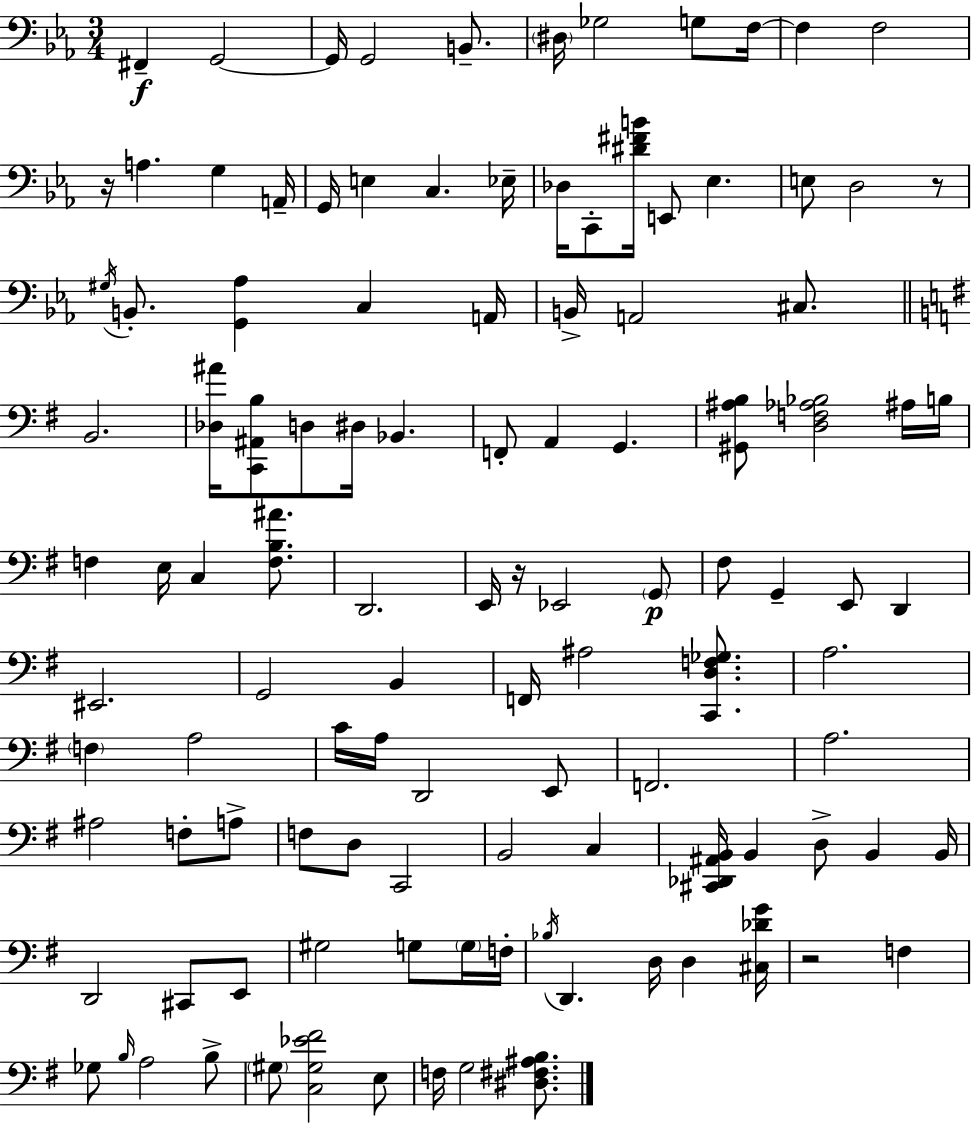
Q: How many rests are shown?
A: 4